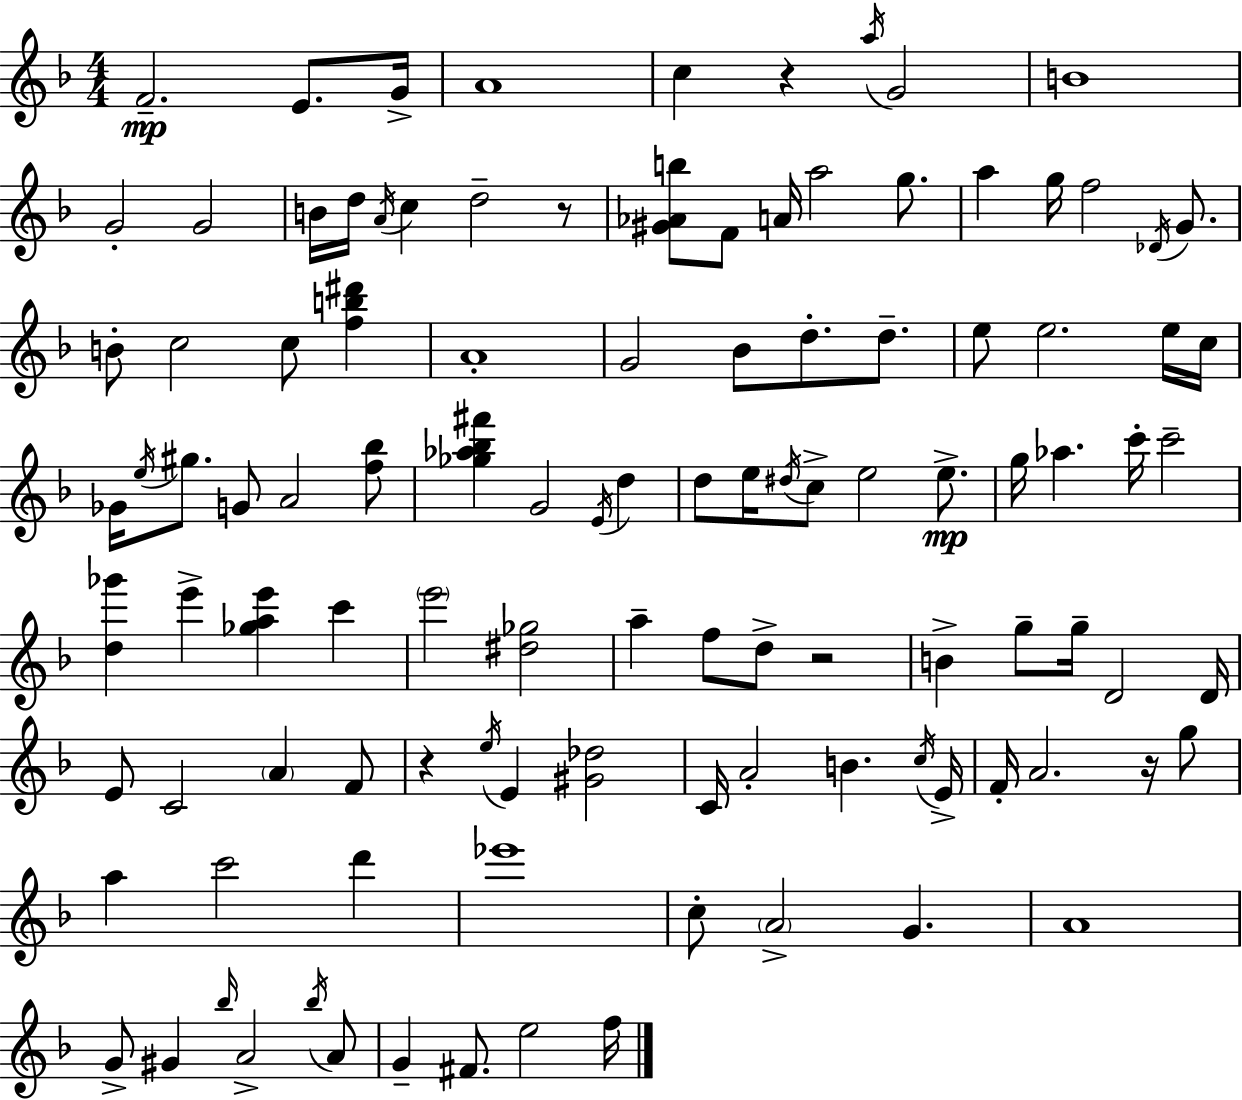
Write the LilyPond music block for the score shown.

{
  \clef treble
  \numericTimeSignature
  \time 4/4
  \key f \major
  f'2.--\mp e'8. g'16-> | a'1 | c''4 r4 \acciaccatura { a''16 } g'2 | b'1 | \break g'2-. g'2 | b'16 d''16 \acciaccatura { a'16 } c''4 d''2-- r8 | <gis' aes' b''>8 f'8 a'16 a''2 g''8. | a''4 g''16 f''2 \acciaccatura { des'16 } g'8. | \break b'8-. c''2 c''8 <f'' b'' dis'''>4 | a'1-. | g'2 bes'8 d''8.-. d''8.-- | e''8 e''2. e''16 c''16 | \break ges'16 \acciaccatura { e''16 } gis''8. g'8 a'2 <f'' bes''>8 | <ges'' aes'' bes'' fis'''>4 g'2 \acciaccatura { e'16 } d''4 | d''8 e''16 \acciaccatura { dis''16 } c''8-> e''2 e''8.->\mp | g''16 aes''4. c'''16-. c'''2-- | \break <d'' ges'''>4 e'''4-> <ges'' a'' e'''>4 c'''4 | \parenthesize e'''2 <dis'' ges''>2 | a''4-- f''8 d''8-> r2 | b'4-> g''8-- g''16-- d'2 d'16 | \break e'8 c'2 \parenthesize a'4 f'8 | r4 \acciaccatura { e''16 } e'4 <gis' des''>2 | c'16 a'2-. b'4. \acciaccatura { c''16 } e'16-> | f'16-. a'2. r16 g''8 | \break a''4 c'''2 d'''4 | ees'''1 | c''8-. \parenthesize a'2-> g'4. | a'1 | \break g'8-> gis'4 \grace { bes''16 } a'2-> \acciaccatura { bes''16 } a'8 | g'4-- fis'8. e''2 f''16 | \bar "|."
}